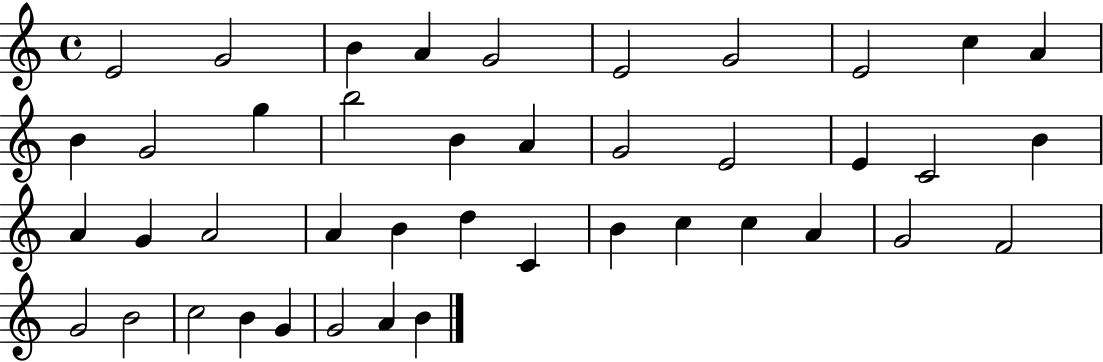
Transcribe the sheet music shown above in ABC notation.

X:1
T:
M:C
L:1/8
K:C
E4 G4 | B2 A2 G4 | E4 G4 | E4 c2 A2 |
B2 G4 g2 | b4 B2 A2 | G4 E4 | E2 C4 B2 |
A2 G2 A4 | A2 B2 d2 C2 | B2 c2 c2 A2 | G4 F4 |
G4 B4 | c4 B2 G2 | G4 A2 B2 |]